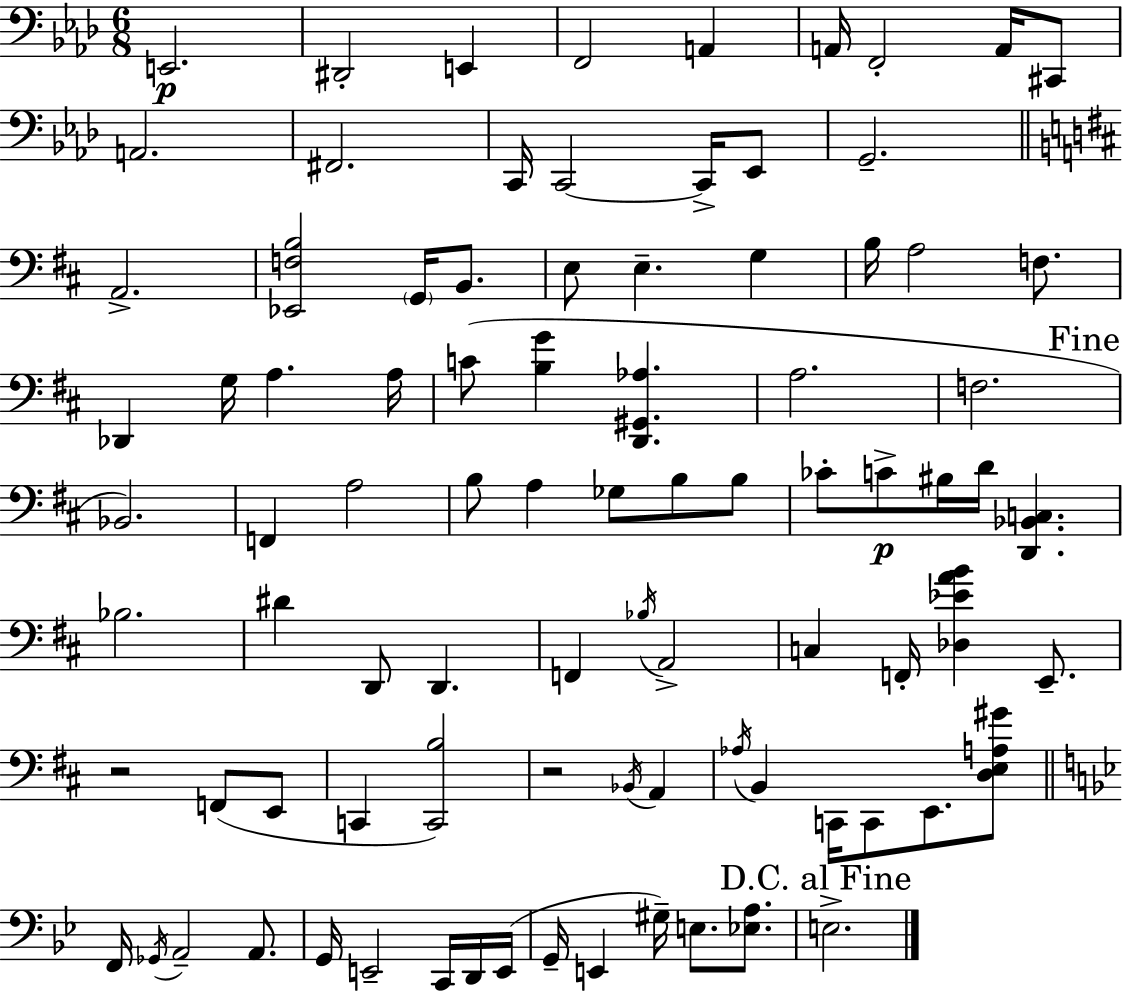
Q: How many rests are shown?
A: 2